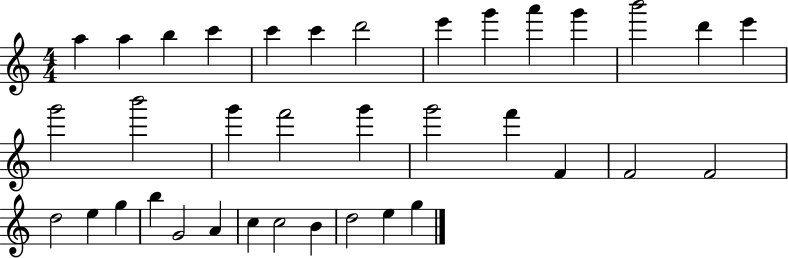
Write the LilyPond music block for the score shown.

{
  \clef treble
  \numericTimeSignature
  \time 4/4
  \key c \major
  a''4 a''4 b''4 c'''4 | c'''4 c'''4 d'''2 | e'''4 g'''4 a'''4 g'''4 | b'''2 d'''4 e'''4 | \break g'''2 b'''2 | g'''4 f'''2 g'''4 | g'''2 f'''4 f'4 | f'2 f'2 | \break d''2 e''4 g''4 | b''4 g'2 a'4 | c''4 c''2 b'4 | d''2 e''4 g''4 | \break \bar "|."
}